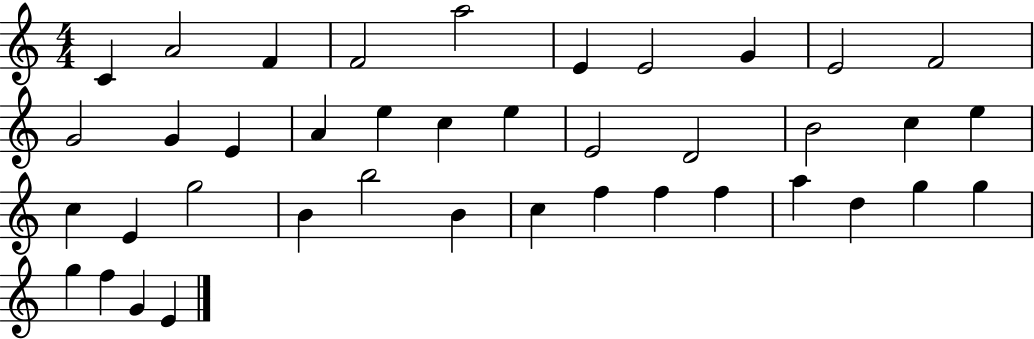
X:1
T:
M:4/4
L:1/8
K:C
C2 A4 F2 | F4 a4 | E2 E4 G2 | E4 F4 |
G4 G2 E2 | A2 e2 c2 e2 | E4 D4 | B4 c2 e2 |
c2 E2 g4 | B2 b4 B2 | c2 f2 f2 f2 | a2 d2 g2 g2 |
g2 f2 G2 E2 |]